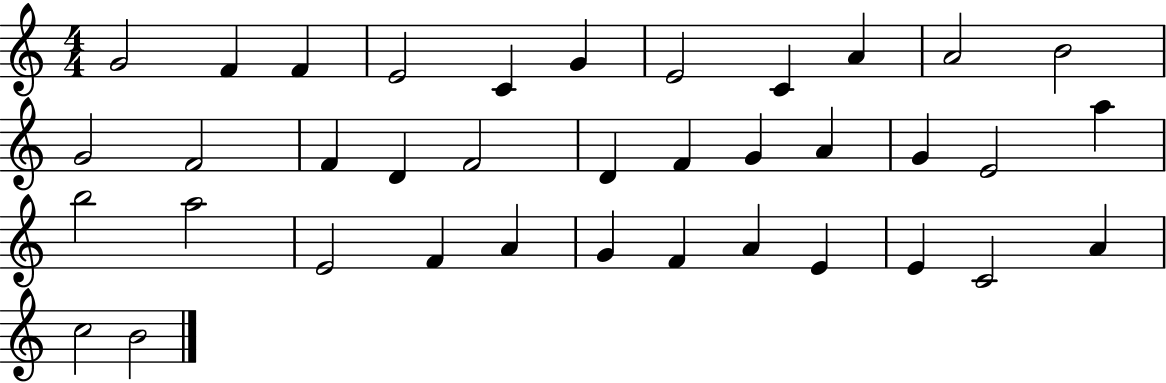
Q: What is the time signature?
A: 4/4